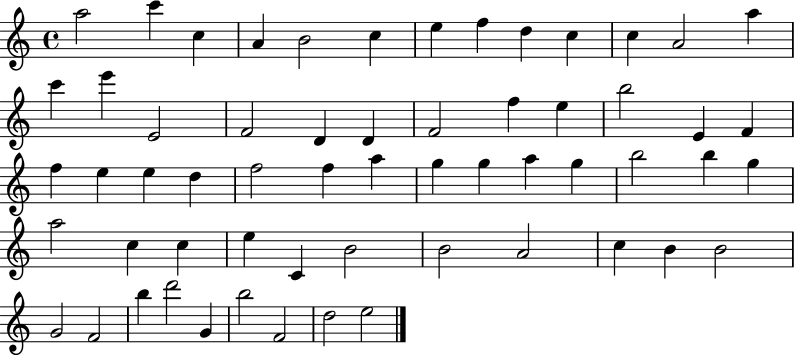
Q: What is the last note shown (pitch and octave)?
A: E5